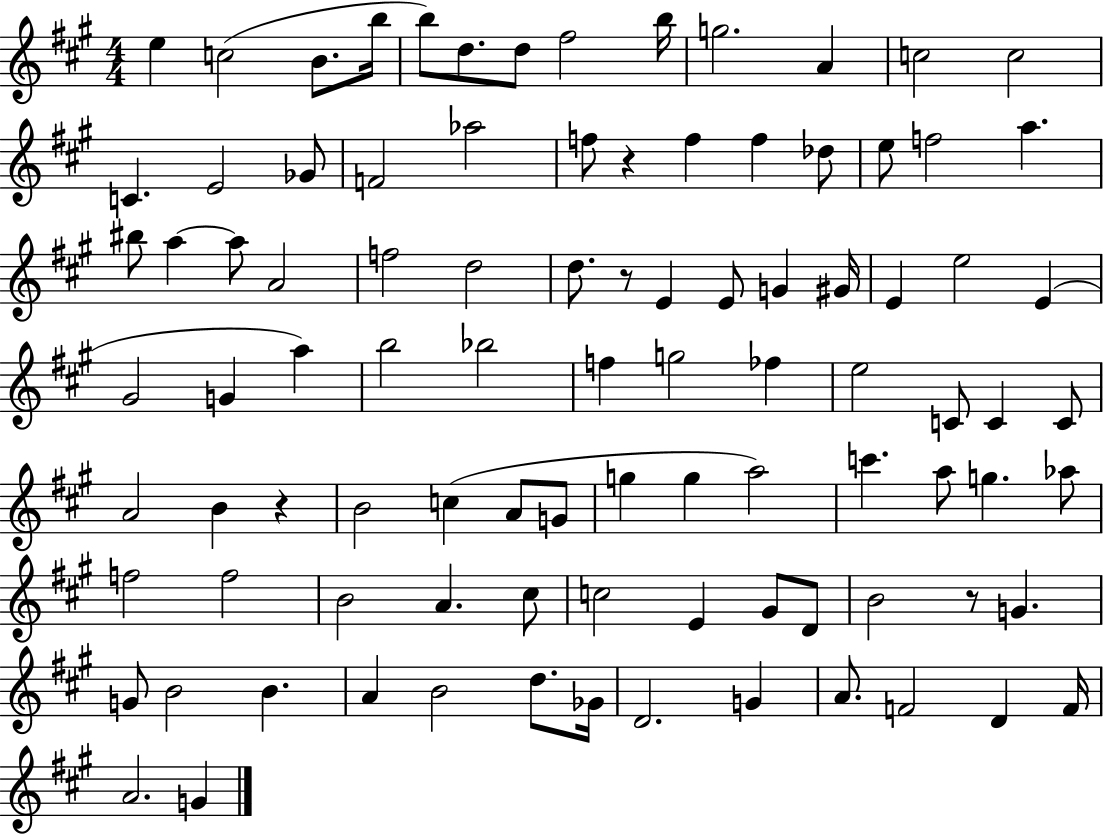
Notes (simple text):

E5/q C5/h B4/e. B5/s B5/e D5/e. D5/e F#5/h B5/s G5/h. A4/q C5/h C5/h C4/q. E4/h Gb4/e F4/h Ab5/h F5/e R/q F5/q F5/q Db5/e E5/e F5/h A5/q. B#5/e A5/q A5/e A4/h F5/h D5/h D5/e. R/e E4/q E4/e G4/q G#4/s E4/q E5/h E4/q G#4/h G4/q A5/q B5/h Bb5/h F5/q G5/h Fb5/q E5/h C4/e C4/q C4/e A4/h B4/q R/q B4/h C5/q A4/e G4/e G5/q G5/q A5/h C6/q. A5/e G5/q. Ab5/e F5/h F5/h B4/h A4/q. C#5/e C5/h E4/q G#4/e D4/e B4/h R/e G4/q. G4/e B4/h B4/q. A4/q B4/h D5/e. Gb4/s D4/h. G4/q A4/e. F4/h D4/q F4/s A4/h. G4/q